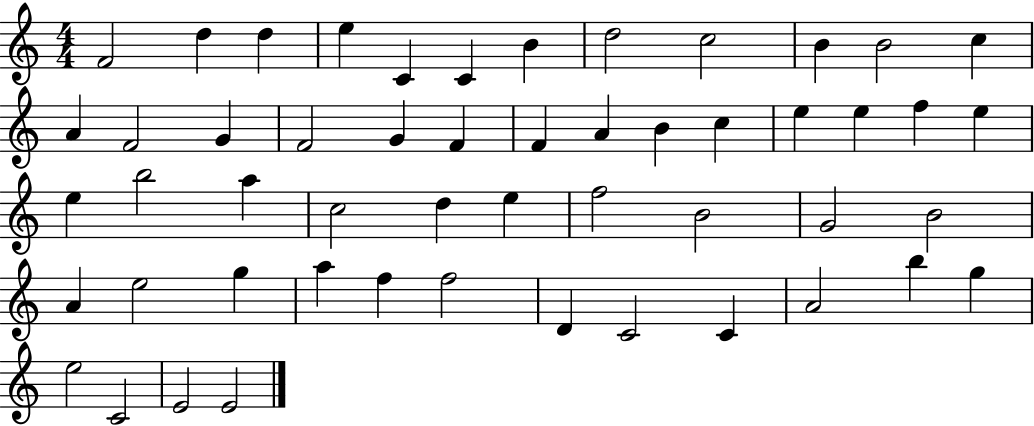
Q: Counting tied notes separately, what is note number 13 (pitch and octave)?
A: A4